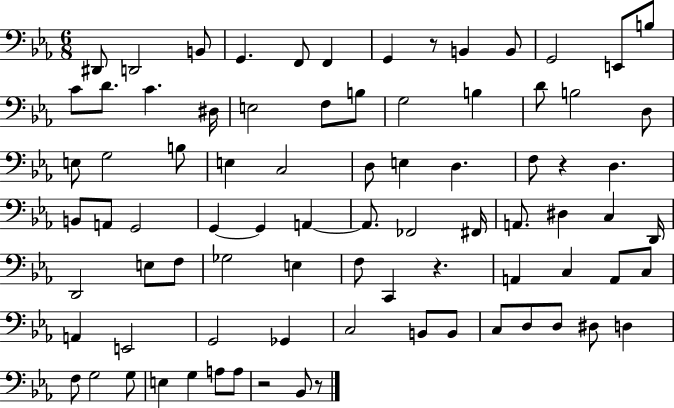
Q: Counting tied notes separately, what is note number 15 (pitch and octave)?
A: C4